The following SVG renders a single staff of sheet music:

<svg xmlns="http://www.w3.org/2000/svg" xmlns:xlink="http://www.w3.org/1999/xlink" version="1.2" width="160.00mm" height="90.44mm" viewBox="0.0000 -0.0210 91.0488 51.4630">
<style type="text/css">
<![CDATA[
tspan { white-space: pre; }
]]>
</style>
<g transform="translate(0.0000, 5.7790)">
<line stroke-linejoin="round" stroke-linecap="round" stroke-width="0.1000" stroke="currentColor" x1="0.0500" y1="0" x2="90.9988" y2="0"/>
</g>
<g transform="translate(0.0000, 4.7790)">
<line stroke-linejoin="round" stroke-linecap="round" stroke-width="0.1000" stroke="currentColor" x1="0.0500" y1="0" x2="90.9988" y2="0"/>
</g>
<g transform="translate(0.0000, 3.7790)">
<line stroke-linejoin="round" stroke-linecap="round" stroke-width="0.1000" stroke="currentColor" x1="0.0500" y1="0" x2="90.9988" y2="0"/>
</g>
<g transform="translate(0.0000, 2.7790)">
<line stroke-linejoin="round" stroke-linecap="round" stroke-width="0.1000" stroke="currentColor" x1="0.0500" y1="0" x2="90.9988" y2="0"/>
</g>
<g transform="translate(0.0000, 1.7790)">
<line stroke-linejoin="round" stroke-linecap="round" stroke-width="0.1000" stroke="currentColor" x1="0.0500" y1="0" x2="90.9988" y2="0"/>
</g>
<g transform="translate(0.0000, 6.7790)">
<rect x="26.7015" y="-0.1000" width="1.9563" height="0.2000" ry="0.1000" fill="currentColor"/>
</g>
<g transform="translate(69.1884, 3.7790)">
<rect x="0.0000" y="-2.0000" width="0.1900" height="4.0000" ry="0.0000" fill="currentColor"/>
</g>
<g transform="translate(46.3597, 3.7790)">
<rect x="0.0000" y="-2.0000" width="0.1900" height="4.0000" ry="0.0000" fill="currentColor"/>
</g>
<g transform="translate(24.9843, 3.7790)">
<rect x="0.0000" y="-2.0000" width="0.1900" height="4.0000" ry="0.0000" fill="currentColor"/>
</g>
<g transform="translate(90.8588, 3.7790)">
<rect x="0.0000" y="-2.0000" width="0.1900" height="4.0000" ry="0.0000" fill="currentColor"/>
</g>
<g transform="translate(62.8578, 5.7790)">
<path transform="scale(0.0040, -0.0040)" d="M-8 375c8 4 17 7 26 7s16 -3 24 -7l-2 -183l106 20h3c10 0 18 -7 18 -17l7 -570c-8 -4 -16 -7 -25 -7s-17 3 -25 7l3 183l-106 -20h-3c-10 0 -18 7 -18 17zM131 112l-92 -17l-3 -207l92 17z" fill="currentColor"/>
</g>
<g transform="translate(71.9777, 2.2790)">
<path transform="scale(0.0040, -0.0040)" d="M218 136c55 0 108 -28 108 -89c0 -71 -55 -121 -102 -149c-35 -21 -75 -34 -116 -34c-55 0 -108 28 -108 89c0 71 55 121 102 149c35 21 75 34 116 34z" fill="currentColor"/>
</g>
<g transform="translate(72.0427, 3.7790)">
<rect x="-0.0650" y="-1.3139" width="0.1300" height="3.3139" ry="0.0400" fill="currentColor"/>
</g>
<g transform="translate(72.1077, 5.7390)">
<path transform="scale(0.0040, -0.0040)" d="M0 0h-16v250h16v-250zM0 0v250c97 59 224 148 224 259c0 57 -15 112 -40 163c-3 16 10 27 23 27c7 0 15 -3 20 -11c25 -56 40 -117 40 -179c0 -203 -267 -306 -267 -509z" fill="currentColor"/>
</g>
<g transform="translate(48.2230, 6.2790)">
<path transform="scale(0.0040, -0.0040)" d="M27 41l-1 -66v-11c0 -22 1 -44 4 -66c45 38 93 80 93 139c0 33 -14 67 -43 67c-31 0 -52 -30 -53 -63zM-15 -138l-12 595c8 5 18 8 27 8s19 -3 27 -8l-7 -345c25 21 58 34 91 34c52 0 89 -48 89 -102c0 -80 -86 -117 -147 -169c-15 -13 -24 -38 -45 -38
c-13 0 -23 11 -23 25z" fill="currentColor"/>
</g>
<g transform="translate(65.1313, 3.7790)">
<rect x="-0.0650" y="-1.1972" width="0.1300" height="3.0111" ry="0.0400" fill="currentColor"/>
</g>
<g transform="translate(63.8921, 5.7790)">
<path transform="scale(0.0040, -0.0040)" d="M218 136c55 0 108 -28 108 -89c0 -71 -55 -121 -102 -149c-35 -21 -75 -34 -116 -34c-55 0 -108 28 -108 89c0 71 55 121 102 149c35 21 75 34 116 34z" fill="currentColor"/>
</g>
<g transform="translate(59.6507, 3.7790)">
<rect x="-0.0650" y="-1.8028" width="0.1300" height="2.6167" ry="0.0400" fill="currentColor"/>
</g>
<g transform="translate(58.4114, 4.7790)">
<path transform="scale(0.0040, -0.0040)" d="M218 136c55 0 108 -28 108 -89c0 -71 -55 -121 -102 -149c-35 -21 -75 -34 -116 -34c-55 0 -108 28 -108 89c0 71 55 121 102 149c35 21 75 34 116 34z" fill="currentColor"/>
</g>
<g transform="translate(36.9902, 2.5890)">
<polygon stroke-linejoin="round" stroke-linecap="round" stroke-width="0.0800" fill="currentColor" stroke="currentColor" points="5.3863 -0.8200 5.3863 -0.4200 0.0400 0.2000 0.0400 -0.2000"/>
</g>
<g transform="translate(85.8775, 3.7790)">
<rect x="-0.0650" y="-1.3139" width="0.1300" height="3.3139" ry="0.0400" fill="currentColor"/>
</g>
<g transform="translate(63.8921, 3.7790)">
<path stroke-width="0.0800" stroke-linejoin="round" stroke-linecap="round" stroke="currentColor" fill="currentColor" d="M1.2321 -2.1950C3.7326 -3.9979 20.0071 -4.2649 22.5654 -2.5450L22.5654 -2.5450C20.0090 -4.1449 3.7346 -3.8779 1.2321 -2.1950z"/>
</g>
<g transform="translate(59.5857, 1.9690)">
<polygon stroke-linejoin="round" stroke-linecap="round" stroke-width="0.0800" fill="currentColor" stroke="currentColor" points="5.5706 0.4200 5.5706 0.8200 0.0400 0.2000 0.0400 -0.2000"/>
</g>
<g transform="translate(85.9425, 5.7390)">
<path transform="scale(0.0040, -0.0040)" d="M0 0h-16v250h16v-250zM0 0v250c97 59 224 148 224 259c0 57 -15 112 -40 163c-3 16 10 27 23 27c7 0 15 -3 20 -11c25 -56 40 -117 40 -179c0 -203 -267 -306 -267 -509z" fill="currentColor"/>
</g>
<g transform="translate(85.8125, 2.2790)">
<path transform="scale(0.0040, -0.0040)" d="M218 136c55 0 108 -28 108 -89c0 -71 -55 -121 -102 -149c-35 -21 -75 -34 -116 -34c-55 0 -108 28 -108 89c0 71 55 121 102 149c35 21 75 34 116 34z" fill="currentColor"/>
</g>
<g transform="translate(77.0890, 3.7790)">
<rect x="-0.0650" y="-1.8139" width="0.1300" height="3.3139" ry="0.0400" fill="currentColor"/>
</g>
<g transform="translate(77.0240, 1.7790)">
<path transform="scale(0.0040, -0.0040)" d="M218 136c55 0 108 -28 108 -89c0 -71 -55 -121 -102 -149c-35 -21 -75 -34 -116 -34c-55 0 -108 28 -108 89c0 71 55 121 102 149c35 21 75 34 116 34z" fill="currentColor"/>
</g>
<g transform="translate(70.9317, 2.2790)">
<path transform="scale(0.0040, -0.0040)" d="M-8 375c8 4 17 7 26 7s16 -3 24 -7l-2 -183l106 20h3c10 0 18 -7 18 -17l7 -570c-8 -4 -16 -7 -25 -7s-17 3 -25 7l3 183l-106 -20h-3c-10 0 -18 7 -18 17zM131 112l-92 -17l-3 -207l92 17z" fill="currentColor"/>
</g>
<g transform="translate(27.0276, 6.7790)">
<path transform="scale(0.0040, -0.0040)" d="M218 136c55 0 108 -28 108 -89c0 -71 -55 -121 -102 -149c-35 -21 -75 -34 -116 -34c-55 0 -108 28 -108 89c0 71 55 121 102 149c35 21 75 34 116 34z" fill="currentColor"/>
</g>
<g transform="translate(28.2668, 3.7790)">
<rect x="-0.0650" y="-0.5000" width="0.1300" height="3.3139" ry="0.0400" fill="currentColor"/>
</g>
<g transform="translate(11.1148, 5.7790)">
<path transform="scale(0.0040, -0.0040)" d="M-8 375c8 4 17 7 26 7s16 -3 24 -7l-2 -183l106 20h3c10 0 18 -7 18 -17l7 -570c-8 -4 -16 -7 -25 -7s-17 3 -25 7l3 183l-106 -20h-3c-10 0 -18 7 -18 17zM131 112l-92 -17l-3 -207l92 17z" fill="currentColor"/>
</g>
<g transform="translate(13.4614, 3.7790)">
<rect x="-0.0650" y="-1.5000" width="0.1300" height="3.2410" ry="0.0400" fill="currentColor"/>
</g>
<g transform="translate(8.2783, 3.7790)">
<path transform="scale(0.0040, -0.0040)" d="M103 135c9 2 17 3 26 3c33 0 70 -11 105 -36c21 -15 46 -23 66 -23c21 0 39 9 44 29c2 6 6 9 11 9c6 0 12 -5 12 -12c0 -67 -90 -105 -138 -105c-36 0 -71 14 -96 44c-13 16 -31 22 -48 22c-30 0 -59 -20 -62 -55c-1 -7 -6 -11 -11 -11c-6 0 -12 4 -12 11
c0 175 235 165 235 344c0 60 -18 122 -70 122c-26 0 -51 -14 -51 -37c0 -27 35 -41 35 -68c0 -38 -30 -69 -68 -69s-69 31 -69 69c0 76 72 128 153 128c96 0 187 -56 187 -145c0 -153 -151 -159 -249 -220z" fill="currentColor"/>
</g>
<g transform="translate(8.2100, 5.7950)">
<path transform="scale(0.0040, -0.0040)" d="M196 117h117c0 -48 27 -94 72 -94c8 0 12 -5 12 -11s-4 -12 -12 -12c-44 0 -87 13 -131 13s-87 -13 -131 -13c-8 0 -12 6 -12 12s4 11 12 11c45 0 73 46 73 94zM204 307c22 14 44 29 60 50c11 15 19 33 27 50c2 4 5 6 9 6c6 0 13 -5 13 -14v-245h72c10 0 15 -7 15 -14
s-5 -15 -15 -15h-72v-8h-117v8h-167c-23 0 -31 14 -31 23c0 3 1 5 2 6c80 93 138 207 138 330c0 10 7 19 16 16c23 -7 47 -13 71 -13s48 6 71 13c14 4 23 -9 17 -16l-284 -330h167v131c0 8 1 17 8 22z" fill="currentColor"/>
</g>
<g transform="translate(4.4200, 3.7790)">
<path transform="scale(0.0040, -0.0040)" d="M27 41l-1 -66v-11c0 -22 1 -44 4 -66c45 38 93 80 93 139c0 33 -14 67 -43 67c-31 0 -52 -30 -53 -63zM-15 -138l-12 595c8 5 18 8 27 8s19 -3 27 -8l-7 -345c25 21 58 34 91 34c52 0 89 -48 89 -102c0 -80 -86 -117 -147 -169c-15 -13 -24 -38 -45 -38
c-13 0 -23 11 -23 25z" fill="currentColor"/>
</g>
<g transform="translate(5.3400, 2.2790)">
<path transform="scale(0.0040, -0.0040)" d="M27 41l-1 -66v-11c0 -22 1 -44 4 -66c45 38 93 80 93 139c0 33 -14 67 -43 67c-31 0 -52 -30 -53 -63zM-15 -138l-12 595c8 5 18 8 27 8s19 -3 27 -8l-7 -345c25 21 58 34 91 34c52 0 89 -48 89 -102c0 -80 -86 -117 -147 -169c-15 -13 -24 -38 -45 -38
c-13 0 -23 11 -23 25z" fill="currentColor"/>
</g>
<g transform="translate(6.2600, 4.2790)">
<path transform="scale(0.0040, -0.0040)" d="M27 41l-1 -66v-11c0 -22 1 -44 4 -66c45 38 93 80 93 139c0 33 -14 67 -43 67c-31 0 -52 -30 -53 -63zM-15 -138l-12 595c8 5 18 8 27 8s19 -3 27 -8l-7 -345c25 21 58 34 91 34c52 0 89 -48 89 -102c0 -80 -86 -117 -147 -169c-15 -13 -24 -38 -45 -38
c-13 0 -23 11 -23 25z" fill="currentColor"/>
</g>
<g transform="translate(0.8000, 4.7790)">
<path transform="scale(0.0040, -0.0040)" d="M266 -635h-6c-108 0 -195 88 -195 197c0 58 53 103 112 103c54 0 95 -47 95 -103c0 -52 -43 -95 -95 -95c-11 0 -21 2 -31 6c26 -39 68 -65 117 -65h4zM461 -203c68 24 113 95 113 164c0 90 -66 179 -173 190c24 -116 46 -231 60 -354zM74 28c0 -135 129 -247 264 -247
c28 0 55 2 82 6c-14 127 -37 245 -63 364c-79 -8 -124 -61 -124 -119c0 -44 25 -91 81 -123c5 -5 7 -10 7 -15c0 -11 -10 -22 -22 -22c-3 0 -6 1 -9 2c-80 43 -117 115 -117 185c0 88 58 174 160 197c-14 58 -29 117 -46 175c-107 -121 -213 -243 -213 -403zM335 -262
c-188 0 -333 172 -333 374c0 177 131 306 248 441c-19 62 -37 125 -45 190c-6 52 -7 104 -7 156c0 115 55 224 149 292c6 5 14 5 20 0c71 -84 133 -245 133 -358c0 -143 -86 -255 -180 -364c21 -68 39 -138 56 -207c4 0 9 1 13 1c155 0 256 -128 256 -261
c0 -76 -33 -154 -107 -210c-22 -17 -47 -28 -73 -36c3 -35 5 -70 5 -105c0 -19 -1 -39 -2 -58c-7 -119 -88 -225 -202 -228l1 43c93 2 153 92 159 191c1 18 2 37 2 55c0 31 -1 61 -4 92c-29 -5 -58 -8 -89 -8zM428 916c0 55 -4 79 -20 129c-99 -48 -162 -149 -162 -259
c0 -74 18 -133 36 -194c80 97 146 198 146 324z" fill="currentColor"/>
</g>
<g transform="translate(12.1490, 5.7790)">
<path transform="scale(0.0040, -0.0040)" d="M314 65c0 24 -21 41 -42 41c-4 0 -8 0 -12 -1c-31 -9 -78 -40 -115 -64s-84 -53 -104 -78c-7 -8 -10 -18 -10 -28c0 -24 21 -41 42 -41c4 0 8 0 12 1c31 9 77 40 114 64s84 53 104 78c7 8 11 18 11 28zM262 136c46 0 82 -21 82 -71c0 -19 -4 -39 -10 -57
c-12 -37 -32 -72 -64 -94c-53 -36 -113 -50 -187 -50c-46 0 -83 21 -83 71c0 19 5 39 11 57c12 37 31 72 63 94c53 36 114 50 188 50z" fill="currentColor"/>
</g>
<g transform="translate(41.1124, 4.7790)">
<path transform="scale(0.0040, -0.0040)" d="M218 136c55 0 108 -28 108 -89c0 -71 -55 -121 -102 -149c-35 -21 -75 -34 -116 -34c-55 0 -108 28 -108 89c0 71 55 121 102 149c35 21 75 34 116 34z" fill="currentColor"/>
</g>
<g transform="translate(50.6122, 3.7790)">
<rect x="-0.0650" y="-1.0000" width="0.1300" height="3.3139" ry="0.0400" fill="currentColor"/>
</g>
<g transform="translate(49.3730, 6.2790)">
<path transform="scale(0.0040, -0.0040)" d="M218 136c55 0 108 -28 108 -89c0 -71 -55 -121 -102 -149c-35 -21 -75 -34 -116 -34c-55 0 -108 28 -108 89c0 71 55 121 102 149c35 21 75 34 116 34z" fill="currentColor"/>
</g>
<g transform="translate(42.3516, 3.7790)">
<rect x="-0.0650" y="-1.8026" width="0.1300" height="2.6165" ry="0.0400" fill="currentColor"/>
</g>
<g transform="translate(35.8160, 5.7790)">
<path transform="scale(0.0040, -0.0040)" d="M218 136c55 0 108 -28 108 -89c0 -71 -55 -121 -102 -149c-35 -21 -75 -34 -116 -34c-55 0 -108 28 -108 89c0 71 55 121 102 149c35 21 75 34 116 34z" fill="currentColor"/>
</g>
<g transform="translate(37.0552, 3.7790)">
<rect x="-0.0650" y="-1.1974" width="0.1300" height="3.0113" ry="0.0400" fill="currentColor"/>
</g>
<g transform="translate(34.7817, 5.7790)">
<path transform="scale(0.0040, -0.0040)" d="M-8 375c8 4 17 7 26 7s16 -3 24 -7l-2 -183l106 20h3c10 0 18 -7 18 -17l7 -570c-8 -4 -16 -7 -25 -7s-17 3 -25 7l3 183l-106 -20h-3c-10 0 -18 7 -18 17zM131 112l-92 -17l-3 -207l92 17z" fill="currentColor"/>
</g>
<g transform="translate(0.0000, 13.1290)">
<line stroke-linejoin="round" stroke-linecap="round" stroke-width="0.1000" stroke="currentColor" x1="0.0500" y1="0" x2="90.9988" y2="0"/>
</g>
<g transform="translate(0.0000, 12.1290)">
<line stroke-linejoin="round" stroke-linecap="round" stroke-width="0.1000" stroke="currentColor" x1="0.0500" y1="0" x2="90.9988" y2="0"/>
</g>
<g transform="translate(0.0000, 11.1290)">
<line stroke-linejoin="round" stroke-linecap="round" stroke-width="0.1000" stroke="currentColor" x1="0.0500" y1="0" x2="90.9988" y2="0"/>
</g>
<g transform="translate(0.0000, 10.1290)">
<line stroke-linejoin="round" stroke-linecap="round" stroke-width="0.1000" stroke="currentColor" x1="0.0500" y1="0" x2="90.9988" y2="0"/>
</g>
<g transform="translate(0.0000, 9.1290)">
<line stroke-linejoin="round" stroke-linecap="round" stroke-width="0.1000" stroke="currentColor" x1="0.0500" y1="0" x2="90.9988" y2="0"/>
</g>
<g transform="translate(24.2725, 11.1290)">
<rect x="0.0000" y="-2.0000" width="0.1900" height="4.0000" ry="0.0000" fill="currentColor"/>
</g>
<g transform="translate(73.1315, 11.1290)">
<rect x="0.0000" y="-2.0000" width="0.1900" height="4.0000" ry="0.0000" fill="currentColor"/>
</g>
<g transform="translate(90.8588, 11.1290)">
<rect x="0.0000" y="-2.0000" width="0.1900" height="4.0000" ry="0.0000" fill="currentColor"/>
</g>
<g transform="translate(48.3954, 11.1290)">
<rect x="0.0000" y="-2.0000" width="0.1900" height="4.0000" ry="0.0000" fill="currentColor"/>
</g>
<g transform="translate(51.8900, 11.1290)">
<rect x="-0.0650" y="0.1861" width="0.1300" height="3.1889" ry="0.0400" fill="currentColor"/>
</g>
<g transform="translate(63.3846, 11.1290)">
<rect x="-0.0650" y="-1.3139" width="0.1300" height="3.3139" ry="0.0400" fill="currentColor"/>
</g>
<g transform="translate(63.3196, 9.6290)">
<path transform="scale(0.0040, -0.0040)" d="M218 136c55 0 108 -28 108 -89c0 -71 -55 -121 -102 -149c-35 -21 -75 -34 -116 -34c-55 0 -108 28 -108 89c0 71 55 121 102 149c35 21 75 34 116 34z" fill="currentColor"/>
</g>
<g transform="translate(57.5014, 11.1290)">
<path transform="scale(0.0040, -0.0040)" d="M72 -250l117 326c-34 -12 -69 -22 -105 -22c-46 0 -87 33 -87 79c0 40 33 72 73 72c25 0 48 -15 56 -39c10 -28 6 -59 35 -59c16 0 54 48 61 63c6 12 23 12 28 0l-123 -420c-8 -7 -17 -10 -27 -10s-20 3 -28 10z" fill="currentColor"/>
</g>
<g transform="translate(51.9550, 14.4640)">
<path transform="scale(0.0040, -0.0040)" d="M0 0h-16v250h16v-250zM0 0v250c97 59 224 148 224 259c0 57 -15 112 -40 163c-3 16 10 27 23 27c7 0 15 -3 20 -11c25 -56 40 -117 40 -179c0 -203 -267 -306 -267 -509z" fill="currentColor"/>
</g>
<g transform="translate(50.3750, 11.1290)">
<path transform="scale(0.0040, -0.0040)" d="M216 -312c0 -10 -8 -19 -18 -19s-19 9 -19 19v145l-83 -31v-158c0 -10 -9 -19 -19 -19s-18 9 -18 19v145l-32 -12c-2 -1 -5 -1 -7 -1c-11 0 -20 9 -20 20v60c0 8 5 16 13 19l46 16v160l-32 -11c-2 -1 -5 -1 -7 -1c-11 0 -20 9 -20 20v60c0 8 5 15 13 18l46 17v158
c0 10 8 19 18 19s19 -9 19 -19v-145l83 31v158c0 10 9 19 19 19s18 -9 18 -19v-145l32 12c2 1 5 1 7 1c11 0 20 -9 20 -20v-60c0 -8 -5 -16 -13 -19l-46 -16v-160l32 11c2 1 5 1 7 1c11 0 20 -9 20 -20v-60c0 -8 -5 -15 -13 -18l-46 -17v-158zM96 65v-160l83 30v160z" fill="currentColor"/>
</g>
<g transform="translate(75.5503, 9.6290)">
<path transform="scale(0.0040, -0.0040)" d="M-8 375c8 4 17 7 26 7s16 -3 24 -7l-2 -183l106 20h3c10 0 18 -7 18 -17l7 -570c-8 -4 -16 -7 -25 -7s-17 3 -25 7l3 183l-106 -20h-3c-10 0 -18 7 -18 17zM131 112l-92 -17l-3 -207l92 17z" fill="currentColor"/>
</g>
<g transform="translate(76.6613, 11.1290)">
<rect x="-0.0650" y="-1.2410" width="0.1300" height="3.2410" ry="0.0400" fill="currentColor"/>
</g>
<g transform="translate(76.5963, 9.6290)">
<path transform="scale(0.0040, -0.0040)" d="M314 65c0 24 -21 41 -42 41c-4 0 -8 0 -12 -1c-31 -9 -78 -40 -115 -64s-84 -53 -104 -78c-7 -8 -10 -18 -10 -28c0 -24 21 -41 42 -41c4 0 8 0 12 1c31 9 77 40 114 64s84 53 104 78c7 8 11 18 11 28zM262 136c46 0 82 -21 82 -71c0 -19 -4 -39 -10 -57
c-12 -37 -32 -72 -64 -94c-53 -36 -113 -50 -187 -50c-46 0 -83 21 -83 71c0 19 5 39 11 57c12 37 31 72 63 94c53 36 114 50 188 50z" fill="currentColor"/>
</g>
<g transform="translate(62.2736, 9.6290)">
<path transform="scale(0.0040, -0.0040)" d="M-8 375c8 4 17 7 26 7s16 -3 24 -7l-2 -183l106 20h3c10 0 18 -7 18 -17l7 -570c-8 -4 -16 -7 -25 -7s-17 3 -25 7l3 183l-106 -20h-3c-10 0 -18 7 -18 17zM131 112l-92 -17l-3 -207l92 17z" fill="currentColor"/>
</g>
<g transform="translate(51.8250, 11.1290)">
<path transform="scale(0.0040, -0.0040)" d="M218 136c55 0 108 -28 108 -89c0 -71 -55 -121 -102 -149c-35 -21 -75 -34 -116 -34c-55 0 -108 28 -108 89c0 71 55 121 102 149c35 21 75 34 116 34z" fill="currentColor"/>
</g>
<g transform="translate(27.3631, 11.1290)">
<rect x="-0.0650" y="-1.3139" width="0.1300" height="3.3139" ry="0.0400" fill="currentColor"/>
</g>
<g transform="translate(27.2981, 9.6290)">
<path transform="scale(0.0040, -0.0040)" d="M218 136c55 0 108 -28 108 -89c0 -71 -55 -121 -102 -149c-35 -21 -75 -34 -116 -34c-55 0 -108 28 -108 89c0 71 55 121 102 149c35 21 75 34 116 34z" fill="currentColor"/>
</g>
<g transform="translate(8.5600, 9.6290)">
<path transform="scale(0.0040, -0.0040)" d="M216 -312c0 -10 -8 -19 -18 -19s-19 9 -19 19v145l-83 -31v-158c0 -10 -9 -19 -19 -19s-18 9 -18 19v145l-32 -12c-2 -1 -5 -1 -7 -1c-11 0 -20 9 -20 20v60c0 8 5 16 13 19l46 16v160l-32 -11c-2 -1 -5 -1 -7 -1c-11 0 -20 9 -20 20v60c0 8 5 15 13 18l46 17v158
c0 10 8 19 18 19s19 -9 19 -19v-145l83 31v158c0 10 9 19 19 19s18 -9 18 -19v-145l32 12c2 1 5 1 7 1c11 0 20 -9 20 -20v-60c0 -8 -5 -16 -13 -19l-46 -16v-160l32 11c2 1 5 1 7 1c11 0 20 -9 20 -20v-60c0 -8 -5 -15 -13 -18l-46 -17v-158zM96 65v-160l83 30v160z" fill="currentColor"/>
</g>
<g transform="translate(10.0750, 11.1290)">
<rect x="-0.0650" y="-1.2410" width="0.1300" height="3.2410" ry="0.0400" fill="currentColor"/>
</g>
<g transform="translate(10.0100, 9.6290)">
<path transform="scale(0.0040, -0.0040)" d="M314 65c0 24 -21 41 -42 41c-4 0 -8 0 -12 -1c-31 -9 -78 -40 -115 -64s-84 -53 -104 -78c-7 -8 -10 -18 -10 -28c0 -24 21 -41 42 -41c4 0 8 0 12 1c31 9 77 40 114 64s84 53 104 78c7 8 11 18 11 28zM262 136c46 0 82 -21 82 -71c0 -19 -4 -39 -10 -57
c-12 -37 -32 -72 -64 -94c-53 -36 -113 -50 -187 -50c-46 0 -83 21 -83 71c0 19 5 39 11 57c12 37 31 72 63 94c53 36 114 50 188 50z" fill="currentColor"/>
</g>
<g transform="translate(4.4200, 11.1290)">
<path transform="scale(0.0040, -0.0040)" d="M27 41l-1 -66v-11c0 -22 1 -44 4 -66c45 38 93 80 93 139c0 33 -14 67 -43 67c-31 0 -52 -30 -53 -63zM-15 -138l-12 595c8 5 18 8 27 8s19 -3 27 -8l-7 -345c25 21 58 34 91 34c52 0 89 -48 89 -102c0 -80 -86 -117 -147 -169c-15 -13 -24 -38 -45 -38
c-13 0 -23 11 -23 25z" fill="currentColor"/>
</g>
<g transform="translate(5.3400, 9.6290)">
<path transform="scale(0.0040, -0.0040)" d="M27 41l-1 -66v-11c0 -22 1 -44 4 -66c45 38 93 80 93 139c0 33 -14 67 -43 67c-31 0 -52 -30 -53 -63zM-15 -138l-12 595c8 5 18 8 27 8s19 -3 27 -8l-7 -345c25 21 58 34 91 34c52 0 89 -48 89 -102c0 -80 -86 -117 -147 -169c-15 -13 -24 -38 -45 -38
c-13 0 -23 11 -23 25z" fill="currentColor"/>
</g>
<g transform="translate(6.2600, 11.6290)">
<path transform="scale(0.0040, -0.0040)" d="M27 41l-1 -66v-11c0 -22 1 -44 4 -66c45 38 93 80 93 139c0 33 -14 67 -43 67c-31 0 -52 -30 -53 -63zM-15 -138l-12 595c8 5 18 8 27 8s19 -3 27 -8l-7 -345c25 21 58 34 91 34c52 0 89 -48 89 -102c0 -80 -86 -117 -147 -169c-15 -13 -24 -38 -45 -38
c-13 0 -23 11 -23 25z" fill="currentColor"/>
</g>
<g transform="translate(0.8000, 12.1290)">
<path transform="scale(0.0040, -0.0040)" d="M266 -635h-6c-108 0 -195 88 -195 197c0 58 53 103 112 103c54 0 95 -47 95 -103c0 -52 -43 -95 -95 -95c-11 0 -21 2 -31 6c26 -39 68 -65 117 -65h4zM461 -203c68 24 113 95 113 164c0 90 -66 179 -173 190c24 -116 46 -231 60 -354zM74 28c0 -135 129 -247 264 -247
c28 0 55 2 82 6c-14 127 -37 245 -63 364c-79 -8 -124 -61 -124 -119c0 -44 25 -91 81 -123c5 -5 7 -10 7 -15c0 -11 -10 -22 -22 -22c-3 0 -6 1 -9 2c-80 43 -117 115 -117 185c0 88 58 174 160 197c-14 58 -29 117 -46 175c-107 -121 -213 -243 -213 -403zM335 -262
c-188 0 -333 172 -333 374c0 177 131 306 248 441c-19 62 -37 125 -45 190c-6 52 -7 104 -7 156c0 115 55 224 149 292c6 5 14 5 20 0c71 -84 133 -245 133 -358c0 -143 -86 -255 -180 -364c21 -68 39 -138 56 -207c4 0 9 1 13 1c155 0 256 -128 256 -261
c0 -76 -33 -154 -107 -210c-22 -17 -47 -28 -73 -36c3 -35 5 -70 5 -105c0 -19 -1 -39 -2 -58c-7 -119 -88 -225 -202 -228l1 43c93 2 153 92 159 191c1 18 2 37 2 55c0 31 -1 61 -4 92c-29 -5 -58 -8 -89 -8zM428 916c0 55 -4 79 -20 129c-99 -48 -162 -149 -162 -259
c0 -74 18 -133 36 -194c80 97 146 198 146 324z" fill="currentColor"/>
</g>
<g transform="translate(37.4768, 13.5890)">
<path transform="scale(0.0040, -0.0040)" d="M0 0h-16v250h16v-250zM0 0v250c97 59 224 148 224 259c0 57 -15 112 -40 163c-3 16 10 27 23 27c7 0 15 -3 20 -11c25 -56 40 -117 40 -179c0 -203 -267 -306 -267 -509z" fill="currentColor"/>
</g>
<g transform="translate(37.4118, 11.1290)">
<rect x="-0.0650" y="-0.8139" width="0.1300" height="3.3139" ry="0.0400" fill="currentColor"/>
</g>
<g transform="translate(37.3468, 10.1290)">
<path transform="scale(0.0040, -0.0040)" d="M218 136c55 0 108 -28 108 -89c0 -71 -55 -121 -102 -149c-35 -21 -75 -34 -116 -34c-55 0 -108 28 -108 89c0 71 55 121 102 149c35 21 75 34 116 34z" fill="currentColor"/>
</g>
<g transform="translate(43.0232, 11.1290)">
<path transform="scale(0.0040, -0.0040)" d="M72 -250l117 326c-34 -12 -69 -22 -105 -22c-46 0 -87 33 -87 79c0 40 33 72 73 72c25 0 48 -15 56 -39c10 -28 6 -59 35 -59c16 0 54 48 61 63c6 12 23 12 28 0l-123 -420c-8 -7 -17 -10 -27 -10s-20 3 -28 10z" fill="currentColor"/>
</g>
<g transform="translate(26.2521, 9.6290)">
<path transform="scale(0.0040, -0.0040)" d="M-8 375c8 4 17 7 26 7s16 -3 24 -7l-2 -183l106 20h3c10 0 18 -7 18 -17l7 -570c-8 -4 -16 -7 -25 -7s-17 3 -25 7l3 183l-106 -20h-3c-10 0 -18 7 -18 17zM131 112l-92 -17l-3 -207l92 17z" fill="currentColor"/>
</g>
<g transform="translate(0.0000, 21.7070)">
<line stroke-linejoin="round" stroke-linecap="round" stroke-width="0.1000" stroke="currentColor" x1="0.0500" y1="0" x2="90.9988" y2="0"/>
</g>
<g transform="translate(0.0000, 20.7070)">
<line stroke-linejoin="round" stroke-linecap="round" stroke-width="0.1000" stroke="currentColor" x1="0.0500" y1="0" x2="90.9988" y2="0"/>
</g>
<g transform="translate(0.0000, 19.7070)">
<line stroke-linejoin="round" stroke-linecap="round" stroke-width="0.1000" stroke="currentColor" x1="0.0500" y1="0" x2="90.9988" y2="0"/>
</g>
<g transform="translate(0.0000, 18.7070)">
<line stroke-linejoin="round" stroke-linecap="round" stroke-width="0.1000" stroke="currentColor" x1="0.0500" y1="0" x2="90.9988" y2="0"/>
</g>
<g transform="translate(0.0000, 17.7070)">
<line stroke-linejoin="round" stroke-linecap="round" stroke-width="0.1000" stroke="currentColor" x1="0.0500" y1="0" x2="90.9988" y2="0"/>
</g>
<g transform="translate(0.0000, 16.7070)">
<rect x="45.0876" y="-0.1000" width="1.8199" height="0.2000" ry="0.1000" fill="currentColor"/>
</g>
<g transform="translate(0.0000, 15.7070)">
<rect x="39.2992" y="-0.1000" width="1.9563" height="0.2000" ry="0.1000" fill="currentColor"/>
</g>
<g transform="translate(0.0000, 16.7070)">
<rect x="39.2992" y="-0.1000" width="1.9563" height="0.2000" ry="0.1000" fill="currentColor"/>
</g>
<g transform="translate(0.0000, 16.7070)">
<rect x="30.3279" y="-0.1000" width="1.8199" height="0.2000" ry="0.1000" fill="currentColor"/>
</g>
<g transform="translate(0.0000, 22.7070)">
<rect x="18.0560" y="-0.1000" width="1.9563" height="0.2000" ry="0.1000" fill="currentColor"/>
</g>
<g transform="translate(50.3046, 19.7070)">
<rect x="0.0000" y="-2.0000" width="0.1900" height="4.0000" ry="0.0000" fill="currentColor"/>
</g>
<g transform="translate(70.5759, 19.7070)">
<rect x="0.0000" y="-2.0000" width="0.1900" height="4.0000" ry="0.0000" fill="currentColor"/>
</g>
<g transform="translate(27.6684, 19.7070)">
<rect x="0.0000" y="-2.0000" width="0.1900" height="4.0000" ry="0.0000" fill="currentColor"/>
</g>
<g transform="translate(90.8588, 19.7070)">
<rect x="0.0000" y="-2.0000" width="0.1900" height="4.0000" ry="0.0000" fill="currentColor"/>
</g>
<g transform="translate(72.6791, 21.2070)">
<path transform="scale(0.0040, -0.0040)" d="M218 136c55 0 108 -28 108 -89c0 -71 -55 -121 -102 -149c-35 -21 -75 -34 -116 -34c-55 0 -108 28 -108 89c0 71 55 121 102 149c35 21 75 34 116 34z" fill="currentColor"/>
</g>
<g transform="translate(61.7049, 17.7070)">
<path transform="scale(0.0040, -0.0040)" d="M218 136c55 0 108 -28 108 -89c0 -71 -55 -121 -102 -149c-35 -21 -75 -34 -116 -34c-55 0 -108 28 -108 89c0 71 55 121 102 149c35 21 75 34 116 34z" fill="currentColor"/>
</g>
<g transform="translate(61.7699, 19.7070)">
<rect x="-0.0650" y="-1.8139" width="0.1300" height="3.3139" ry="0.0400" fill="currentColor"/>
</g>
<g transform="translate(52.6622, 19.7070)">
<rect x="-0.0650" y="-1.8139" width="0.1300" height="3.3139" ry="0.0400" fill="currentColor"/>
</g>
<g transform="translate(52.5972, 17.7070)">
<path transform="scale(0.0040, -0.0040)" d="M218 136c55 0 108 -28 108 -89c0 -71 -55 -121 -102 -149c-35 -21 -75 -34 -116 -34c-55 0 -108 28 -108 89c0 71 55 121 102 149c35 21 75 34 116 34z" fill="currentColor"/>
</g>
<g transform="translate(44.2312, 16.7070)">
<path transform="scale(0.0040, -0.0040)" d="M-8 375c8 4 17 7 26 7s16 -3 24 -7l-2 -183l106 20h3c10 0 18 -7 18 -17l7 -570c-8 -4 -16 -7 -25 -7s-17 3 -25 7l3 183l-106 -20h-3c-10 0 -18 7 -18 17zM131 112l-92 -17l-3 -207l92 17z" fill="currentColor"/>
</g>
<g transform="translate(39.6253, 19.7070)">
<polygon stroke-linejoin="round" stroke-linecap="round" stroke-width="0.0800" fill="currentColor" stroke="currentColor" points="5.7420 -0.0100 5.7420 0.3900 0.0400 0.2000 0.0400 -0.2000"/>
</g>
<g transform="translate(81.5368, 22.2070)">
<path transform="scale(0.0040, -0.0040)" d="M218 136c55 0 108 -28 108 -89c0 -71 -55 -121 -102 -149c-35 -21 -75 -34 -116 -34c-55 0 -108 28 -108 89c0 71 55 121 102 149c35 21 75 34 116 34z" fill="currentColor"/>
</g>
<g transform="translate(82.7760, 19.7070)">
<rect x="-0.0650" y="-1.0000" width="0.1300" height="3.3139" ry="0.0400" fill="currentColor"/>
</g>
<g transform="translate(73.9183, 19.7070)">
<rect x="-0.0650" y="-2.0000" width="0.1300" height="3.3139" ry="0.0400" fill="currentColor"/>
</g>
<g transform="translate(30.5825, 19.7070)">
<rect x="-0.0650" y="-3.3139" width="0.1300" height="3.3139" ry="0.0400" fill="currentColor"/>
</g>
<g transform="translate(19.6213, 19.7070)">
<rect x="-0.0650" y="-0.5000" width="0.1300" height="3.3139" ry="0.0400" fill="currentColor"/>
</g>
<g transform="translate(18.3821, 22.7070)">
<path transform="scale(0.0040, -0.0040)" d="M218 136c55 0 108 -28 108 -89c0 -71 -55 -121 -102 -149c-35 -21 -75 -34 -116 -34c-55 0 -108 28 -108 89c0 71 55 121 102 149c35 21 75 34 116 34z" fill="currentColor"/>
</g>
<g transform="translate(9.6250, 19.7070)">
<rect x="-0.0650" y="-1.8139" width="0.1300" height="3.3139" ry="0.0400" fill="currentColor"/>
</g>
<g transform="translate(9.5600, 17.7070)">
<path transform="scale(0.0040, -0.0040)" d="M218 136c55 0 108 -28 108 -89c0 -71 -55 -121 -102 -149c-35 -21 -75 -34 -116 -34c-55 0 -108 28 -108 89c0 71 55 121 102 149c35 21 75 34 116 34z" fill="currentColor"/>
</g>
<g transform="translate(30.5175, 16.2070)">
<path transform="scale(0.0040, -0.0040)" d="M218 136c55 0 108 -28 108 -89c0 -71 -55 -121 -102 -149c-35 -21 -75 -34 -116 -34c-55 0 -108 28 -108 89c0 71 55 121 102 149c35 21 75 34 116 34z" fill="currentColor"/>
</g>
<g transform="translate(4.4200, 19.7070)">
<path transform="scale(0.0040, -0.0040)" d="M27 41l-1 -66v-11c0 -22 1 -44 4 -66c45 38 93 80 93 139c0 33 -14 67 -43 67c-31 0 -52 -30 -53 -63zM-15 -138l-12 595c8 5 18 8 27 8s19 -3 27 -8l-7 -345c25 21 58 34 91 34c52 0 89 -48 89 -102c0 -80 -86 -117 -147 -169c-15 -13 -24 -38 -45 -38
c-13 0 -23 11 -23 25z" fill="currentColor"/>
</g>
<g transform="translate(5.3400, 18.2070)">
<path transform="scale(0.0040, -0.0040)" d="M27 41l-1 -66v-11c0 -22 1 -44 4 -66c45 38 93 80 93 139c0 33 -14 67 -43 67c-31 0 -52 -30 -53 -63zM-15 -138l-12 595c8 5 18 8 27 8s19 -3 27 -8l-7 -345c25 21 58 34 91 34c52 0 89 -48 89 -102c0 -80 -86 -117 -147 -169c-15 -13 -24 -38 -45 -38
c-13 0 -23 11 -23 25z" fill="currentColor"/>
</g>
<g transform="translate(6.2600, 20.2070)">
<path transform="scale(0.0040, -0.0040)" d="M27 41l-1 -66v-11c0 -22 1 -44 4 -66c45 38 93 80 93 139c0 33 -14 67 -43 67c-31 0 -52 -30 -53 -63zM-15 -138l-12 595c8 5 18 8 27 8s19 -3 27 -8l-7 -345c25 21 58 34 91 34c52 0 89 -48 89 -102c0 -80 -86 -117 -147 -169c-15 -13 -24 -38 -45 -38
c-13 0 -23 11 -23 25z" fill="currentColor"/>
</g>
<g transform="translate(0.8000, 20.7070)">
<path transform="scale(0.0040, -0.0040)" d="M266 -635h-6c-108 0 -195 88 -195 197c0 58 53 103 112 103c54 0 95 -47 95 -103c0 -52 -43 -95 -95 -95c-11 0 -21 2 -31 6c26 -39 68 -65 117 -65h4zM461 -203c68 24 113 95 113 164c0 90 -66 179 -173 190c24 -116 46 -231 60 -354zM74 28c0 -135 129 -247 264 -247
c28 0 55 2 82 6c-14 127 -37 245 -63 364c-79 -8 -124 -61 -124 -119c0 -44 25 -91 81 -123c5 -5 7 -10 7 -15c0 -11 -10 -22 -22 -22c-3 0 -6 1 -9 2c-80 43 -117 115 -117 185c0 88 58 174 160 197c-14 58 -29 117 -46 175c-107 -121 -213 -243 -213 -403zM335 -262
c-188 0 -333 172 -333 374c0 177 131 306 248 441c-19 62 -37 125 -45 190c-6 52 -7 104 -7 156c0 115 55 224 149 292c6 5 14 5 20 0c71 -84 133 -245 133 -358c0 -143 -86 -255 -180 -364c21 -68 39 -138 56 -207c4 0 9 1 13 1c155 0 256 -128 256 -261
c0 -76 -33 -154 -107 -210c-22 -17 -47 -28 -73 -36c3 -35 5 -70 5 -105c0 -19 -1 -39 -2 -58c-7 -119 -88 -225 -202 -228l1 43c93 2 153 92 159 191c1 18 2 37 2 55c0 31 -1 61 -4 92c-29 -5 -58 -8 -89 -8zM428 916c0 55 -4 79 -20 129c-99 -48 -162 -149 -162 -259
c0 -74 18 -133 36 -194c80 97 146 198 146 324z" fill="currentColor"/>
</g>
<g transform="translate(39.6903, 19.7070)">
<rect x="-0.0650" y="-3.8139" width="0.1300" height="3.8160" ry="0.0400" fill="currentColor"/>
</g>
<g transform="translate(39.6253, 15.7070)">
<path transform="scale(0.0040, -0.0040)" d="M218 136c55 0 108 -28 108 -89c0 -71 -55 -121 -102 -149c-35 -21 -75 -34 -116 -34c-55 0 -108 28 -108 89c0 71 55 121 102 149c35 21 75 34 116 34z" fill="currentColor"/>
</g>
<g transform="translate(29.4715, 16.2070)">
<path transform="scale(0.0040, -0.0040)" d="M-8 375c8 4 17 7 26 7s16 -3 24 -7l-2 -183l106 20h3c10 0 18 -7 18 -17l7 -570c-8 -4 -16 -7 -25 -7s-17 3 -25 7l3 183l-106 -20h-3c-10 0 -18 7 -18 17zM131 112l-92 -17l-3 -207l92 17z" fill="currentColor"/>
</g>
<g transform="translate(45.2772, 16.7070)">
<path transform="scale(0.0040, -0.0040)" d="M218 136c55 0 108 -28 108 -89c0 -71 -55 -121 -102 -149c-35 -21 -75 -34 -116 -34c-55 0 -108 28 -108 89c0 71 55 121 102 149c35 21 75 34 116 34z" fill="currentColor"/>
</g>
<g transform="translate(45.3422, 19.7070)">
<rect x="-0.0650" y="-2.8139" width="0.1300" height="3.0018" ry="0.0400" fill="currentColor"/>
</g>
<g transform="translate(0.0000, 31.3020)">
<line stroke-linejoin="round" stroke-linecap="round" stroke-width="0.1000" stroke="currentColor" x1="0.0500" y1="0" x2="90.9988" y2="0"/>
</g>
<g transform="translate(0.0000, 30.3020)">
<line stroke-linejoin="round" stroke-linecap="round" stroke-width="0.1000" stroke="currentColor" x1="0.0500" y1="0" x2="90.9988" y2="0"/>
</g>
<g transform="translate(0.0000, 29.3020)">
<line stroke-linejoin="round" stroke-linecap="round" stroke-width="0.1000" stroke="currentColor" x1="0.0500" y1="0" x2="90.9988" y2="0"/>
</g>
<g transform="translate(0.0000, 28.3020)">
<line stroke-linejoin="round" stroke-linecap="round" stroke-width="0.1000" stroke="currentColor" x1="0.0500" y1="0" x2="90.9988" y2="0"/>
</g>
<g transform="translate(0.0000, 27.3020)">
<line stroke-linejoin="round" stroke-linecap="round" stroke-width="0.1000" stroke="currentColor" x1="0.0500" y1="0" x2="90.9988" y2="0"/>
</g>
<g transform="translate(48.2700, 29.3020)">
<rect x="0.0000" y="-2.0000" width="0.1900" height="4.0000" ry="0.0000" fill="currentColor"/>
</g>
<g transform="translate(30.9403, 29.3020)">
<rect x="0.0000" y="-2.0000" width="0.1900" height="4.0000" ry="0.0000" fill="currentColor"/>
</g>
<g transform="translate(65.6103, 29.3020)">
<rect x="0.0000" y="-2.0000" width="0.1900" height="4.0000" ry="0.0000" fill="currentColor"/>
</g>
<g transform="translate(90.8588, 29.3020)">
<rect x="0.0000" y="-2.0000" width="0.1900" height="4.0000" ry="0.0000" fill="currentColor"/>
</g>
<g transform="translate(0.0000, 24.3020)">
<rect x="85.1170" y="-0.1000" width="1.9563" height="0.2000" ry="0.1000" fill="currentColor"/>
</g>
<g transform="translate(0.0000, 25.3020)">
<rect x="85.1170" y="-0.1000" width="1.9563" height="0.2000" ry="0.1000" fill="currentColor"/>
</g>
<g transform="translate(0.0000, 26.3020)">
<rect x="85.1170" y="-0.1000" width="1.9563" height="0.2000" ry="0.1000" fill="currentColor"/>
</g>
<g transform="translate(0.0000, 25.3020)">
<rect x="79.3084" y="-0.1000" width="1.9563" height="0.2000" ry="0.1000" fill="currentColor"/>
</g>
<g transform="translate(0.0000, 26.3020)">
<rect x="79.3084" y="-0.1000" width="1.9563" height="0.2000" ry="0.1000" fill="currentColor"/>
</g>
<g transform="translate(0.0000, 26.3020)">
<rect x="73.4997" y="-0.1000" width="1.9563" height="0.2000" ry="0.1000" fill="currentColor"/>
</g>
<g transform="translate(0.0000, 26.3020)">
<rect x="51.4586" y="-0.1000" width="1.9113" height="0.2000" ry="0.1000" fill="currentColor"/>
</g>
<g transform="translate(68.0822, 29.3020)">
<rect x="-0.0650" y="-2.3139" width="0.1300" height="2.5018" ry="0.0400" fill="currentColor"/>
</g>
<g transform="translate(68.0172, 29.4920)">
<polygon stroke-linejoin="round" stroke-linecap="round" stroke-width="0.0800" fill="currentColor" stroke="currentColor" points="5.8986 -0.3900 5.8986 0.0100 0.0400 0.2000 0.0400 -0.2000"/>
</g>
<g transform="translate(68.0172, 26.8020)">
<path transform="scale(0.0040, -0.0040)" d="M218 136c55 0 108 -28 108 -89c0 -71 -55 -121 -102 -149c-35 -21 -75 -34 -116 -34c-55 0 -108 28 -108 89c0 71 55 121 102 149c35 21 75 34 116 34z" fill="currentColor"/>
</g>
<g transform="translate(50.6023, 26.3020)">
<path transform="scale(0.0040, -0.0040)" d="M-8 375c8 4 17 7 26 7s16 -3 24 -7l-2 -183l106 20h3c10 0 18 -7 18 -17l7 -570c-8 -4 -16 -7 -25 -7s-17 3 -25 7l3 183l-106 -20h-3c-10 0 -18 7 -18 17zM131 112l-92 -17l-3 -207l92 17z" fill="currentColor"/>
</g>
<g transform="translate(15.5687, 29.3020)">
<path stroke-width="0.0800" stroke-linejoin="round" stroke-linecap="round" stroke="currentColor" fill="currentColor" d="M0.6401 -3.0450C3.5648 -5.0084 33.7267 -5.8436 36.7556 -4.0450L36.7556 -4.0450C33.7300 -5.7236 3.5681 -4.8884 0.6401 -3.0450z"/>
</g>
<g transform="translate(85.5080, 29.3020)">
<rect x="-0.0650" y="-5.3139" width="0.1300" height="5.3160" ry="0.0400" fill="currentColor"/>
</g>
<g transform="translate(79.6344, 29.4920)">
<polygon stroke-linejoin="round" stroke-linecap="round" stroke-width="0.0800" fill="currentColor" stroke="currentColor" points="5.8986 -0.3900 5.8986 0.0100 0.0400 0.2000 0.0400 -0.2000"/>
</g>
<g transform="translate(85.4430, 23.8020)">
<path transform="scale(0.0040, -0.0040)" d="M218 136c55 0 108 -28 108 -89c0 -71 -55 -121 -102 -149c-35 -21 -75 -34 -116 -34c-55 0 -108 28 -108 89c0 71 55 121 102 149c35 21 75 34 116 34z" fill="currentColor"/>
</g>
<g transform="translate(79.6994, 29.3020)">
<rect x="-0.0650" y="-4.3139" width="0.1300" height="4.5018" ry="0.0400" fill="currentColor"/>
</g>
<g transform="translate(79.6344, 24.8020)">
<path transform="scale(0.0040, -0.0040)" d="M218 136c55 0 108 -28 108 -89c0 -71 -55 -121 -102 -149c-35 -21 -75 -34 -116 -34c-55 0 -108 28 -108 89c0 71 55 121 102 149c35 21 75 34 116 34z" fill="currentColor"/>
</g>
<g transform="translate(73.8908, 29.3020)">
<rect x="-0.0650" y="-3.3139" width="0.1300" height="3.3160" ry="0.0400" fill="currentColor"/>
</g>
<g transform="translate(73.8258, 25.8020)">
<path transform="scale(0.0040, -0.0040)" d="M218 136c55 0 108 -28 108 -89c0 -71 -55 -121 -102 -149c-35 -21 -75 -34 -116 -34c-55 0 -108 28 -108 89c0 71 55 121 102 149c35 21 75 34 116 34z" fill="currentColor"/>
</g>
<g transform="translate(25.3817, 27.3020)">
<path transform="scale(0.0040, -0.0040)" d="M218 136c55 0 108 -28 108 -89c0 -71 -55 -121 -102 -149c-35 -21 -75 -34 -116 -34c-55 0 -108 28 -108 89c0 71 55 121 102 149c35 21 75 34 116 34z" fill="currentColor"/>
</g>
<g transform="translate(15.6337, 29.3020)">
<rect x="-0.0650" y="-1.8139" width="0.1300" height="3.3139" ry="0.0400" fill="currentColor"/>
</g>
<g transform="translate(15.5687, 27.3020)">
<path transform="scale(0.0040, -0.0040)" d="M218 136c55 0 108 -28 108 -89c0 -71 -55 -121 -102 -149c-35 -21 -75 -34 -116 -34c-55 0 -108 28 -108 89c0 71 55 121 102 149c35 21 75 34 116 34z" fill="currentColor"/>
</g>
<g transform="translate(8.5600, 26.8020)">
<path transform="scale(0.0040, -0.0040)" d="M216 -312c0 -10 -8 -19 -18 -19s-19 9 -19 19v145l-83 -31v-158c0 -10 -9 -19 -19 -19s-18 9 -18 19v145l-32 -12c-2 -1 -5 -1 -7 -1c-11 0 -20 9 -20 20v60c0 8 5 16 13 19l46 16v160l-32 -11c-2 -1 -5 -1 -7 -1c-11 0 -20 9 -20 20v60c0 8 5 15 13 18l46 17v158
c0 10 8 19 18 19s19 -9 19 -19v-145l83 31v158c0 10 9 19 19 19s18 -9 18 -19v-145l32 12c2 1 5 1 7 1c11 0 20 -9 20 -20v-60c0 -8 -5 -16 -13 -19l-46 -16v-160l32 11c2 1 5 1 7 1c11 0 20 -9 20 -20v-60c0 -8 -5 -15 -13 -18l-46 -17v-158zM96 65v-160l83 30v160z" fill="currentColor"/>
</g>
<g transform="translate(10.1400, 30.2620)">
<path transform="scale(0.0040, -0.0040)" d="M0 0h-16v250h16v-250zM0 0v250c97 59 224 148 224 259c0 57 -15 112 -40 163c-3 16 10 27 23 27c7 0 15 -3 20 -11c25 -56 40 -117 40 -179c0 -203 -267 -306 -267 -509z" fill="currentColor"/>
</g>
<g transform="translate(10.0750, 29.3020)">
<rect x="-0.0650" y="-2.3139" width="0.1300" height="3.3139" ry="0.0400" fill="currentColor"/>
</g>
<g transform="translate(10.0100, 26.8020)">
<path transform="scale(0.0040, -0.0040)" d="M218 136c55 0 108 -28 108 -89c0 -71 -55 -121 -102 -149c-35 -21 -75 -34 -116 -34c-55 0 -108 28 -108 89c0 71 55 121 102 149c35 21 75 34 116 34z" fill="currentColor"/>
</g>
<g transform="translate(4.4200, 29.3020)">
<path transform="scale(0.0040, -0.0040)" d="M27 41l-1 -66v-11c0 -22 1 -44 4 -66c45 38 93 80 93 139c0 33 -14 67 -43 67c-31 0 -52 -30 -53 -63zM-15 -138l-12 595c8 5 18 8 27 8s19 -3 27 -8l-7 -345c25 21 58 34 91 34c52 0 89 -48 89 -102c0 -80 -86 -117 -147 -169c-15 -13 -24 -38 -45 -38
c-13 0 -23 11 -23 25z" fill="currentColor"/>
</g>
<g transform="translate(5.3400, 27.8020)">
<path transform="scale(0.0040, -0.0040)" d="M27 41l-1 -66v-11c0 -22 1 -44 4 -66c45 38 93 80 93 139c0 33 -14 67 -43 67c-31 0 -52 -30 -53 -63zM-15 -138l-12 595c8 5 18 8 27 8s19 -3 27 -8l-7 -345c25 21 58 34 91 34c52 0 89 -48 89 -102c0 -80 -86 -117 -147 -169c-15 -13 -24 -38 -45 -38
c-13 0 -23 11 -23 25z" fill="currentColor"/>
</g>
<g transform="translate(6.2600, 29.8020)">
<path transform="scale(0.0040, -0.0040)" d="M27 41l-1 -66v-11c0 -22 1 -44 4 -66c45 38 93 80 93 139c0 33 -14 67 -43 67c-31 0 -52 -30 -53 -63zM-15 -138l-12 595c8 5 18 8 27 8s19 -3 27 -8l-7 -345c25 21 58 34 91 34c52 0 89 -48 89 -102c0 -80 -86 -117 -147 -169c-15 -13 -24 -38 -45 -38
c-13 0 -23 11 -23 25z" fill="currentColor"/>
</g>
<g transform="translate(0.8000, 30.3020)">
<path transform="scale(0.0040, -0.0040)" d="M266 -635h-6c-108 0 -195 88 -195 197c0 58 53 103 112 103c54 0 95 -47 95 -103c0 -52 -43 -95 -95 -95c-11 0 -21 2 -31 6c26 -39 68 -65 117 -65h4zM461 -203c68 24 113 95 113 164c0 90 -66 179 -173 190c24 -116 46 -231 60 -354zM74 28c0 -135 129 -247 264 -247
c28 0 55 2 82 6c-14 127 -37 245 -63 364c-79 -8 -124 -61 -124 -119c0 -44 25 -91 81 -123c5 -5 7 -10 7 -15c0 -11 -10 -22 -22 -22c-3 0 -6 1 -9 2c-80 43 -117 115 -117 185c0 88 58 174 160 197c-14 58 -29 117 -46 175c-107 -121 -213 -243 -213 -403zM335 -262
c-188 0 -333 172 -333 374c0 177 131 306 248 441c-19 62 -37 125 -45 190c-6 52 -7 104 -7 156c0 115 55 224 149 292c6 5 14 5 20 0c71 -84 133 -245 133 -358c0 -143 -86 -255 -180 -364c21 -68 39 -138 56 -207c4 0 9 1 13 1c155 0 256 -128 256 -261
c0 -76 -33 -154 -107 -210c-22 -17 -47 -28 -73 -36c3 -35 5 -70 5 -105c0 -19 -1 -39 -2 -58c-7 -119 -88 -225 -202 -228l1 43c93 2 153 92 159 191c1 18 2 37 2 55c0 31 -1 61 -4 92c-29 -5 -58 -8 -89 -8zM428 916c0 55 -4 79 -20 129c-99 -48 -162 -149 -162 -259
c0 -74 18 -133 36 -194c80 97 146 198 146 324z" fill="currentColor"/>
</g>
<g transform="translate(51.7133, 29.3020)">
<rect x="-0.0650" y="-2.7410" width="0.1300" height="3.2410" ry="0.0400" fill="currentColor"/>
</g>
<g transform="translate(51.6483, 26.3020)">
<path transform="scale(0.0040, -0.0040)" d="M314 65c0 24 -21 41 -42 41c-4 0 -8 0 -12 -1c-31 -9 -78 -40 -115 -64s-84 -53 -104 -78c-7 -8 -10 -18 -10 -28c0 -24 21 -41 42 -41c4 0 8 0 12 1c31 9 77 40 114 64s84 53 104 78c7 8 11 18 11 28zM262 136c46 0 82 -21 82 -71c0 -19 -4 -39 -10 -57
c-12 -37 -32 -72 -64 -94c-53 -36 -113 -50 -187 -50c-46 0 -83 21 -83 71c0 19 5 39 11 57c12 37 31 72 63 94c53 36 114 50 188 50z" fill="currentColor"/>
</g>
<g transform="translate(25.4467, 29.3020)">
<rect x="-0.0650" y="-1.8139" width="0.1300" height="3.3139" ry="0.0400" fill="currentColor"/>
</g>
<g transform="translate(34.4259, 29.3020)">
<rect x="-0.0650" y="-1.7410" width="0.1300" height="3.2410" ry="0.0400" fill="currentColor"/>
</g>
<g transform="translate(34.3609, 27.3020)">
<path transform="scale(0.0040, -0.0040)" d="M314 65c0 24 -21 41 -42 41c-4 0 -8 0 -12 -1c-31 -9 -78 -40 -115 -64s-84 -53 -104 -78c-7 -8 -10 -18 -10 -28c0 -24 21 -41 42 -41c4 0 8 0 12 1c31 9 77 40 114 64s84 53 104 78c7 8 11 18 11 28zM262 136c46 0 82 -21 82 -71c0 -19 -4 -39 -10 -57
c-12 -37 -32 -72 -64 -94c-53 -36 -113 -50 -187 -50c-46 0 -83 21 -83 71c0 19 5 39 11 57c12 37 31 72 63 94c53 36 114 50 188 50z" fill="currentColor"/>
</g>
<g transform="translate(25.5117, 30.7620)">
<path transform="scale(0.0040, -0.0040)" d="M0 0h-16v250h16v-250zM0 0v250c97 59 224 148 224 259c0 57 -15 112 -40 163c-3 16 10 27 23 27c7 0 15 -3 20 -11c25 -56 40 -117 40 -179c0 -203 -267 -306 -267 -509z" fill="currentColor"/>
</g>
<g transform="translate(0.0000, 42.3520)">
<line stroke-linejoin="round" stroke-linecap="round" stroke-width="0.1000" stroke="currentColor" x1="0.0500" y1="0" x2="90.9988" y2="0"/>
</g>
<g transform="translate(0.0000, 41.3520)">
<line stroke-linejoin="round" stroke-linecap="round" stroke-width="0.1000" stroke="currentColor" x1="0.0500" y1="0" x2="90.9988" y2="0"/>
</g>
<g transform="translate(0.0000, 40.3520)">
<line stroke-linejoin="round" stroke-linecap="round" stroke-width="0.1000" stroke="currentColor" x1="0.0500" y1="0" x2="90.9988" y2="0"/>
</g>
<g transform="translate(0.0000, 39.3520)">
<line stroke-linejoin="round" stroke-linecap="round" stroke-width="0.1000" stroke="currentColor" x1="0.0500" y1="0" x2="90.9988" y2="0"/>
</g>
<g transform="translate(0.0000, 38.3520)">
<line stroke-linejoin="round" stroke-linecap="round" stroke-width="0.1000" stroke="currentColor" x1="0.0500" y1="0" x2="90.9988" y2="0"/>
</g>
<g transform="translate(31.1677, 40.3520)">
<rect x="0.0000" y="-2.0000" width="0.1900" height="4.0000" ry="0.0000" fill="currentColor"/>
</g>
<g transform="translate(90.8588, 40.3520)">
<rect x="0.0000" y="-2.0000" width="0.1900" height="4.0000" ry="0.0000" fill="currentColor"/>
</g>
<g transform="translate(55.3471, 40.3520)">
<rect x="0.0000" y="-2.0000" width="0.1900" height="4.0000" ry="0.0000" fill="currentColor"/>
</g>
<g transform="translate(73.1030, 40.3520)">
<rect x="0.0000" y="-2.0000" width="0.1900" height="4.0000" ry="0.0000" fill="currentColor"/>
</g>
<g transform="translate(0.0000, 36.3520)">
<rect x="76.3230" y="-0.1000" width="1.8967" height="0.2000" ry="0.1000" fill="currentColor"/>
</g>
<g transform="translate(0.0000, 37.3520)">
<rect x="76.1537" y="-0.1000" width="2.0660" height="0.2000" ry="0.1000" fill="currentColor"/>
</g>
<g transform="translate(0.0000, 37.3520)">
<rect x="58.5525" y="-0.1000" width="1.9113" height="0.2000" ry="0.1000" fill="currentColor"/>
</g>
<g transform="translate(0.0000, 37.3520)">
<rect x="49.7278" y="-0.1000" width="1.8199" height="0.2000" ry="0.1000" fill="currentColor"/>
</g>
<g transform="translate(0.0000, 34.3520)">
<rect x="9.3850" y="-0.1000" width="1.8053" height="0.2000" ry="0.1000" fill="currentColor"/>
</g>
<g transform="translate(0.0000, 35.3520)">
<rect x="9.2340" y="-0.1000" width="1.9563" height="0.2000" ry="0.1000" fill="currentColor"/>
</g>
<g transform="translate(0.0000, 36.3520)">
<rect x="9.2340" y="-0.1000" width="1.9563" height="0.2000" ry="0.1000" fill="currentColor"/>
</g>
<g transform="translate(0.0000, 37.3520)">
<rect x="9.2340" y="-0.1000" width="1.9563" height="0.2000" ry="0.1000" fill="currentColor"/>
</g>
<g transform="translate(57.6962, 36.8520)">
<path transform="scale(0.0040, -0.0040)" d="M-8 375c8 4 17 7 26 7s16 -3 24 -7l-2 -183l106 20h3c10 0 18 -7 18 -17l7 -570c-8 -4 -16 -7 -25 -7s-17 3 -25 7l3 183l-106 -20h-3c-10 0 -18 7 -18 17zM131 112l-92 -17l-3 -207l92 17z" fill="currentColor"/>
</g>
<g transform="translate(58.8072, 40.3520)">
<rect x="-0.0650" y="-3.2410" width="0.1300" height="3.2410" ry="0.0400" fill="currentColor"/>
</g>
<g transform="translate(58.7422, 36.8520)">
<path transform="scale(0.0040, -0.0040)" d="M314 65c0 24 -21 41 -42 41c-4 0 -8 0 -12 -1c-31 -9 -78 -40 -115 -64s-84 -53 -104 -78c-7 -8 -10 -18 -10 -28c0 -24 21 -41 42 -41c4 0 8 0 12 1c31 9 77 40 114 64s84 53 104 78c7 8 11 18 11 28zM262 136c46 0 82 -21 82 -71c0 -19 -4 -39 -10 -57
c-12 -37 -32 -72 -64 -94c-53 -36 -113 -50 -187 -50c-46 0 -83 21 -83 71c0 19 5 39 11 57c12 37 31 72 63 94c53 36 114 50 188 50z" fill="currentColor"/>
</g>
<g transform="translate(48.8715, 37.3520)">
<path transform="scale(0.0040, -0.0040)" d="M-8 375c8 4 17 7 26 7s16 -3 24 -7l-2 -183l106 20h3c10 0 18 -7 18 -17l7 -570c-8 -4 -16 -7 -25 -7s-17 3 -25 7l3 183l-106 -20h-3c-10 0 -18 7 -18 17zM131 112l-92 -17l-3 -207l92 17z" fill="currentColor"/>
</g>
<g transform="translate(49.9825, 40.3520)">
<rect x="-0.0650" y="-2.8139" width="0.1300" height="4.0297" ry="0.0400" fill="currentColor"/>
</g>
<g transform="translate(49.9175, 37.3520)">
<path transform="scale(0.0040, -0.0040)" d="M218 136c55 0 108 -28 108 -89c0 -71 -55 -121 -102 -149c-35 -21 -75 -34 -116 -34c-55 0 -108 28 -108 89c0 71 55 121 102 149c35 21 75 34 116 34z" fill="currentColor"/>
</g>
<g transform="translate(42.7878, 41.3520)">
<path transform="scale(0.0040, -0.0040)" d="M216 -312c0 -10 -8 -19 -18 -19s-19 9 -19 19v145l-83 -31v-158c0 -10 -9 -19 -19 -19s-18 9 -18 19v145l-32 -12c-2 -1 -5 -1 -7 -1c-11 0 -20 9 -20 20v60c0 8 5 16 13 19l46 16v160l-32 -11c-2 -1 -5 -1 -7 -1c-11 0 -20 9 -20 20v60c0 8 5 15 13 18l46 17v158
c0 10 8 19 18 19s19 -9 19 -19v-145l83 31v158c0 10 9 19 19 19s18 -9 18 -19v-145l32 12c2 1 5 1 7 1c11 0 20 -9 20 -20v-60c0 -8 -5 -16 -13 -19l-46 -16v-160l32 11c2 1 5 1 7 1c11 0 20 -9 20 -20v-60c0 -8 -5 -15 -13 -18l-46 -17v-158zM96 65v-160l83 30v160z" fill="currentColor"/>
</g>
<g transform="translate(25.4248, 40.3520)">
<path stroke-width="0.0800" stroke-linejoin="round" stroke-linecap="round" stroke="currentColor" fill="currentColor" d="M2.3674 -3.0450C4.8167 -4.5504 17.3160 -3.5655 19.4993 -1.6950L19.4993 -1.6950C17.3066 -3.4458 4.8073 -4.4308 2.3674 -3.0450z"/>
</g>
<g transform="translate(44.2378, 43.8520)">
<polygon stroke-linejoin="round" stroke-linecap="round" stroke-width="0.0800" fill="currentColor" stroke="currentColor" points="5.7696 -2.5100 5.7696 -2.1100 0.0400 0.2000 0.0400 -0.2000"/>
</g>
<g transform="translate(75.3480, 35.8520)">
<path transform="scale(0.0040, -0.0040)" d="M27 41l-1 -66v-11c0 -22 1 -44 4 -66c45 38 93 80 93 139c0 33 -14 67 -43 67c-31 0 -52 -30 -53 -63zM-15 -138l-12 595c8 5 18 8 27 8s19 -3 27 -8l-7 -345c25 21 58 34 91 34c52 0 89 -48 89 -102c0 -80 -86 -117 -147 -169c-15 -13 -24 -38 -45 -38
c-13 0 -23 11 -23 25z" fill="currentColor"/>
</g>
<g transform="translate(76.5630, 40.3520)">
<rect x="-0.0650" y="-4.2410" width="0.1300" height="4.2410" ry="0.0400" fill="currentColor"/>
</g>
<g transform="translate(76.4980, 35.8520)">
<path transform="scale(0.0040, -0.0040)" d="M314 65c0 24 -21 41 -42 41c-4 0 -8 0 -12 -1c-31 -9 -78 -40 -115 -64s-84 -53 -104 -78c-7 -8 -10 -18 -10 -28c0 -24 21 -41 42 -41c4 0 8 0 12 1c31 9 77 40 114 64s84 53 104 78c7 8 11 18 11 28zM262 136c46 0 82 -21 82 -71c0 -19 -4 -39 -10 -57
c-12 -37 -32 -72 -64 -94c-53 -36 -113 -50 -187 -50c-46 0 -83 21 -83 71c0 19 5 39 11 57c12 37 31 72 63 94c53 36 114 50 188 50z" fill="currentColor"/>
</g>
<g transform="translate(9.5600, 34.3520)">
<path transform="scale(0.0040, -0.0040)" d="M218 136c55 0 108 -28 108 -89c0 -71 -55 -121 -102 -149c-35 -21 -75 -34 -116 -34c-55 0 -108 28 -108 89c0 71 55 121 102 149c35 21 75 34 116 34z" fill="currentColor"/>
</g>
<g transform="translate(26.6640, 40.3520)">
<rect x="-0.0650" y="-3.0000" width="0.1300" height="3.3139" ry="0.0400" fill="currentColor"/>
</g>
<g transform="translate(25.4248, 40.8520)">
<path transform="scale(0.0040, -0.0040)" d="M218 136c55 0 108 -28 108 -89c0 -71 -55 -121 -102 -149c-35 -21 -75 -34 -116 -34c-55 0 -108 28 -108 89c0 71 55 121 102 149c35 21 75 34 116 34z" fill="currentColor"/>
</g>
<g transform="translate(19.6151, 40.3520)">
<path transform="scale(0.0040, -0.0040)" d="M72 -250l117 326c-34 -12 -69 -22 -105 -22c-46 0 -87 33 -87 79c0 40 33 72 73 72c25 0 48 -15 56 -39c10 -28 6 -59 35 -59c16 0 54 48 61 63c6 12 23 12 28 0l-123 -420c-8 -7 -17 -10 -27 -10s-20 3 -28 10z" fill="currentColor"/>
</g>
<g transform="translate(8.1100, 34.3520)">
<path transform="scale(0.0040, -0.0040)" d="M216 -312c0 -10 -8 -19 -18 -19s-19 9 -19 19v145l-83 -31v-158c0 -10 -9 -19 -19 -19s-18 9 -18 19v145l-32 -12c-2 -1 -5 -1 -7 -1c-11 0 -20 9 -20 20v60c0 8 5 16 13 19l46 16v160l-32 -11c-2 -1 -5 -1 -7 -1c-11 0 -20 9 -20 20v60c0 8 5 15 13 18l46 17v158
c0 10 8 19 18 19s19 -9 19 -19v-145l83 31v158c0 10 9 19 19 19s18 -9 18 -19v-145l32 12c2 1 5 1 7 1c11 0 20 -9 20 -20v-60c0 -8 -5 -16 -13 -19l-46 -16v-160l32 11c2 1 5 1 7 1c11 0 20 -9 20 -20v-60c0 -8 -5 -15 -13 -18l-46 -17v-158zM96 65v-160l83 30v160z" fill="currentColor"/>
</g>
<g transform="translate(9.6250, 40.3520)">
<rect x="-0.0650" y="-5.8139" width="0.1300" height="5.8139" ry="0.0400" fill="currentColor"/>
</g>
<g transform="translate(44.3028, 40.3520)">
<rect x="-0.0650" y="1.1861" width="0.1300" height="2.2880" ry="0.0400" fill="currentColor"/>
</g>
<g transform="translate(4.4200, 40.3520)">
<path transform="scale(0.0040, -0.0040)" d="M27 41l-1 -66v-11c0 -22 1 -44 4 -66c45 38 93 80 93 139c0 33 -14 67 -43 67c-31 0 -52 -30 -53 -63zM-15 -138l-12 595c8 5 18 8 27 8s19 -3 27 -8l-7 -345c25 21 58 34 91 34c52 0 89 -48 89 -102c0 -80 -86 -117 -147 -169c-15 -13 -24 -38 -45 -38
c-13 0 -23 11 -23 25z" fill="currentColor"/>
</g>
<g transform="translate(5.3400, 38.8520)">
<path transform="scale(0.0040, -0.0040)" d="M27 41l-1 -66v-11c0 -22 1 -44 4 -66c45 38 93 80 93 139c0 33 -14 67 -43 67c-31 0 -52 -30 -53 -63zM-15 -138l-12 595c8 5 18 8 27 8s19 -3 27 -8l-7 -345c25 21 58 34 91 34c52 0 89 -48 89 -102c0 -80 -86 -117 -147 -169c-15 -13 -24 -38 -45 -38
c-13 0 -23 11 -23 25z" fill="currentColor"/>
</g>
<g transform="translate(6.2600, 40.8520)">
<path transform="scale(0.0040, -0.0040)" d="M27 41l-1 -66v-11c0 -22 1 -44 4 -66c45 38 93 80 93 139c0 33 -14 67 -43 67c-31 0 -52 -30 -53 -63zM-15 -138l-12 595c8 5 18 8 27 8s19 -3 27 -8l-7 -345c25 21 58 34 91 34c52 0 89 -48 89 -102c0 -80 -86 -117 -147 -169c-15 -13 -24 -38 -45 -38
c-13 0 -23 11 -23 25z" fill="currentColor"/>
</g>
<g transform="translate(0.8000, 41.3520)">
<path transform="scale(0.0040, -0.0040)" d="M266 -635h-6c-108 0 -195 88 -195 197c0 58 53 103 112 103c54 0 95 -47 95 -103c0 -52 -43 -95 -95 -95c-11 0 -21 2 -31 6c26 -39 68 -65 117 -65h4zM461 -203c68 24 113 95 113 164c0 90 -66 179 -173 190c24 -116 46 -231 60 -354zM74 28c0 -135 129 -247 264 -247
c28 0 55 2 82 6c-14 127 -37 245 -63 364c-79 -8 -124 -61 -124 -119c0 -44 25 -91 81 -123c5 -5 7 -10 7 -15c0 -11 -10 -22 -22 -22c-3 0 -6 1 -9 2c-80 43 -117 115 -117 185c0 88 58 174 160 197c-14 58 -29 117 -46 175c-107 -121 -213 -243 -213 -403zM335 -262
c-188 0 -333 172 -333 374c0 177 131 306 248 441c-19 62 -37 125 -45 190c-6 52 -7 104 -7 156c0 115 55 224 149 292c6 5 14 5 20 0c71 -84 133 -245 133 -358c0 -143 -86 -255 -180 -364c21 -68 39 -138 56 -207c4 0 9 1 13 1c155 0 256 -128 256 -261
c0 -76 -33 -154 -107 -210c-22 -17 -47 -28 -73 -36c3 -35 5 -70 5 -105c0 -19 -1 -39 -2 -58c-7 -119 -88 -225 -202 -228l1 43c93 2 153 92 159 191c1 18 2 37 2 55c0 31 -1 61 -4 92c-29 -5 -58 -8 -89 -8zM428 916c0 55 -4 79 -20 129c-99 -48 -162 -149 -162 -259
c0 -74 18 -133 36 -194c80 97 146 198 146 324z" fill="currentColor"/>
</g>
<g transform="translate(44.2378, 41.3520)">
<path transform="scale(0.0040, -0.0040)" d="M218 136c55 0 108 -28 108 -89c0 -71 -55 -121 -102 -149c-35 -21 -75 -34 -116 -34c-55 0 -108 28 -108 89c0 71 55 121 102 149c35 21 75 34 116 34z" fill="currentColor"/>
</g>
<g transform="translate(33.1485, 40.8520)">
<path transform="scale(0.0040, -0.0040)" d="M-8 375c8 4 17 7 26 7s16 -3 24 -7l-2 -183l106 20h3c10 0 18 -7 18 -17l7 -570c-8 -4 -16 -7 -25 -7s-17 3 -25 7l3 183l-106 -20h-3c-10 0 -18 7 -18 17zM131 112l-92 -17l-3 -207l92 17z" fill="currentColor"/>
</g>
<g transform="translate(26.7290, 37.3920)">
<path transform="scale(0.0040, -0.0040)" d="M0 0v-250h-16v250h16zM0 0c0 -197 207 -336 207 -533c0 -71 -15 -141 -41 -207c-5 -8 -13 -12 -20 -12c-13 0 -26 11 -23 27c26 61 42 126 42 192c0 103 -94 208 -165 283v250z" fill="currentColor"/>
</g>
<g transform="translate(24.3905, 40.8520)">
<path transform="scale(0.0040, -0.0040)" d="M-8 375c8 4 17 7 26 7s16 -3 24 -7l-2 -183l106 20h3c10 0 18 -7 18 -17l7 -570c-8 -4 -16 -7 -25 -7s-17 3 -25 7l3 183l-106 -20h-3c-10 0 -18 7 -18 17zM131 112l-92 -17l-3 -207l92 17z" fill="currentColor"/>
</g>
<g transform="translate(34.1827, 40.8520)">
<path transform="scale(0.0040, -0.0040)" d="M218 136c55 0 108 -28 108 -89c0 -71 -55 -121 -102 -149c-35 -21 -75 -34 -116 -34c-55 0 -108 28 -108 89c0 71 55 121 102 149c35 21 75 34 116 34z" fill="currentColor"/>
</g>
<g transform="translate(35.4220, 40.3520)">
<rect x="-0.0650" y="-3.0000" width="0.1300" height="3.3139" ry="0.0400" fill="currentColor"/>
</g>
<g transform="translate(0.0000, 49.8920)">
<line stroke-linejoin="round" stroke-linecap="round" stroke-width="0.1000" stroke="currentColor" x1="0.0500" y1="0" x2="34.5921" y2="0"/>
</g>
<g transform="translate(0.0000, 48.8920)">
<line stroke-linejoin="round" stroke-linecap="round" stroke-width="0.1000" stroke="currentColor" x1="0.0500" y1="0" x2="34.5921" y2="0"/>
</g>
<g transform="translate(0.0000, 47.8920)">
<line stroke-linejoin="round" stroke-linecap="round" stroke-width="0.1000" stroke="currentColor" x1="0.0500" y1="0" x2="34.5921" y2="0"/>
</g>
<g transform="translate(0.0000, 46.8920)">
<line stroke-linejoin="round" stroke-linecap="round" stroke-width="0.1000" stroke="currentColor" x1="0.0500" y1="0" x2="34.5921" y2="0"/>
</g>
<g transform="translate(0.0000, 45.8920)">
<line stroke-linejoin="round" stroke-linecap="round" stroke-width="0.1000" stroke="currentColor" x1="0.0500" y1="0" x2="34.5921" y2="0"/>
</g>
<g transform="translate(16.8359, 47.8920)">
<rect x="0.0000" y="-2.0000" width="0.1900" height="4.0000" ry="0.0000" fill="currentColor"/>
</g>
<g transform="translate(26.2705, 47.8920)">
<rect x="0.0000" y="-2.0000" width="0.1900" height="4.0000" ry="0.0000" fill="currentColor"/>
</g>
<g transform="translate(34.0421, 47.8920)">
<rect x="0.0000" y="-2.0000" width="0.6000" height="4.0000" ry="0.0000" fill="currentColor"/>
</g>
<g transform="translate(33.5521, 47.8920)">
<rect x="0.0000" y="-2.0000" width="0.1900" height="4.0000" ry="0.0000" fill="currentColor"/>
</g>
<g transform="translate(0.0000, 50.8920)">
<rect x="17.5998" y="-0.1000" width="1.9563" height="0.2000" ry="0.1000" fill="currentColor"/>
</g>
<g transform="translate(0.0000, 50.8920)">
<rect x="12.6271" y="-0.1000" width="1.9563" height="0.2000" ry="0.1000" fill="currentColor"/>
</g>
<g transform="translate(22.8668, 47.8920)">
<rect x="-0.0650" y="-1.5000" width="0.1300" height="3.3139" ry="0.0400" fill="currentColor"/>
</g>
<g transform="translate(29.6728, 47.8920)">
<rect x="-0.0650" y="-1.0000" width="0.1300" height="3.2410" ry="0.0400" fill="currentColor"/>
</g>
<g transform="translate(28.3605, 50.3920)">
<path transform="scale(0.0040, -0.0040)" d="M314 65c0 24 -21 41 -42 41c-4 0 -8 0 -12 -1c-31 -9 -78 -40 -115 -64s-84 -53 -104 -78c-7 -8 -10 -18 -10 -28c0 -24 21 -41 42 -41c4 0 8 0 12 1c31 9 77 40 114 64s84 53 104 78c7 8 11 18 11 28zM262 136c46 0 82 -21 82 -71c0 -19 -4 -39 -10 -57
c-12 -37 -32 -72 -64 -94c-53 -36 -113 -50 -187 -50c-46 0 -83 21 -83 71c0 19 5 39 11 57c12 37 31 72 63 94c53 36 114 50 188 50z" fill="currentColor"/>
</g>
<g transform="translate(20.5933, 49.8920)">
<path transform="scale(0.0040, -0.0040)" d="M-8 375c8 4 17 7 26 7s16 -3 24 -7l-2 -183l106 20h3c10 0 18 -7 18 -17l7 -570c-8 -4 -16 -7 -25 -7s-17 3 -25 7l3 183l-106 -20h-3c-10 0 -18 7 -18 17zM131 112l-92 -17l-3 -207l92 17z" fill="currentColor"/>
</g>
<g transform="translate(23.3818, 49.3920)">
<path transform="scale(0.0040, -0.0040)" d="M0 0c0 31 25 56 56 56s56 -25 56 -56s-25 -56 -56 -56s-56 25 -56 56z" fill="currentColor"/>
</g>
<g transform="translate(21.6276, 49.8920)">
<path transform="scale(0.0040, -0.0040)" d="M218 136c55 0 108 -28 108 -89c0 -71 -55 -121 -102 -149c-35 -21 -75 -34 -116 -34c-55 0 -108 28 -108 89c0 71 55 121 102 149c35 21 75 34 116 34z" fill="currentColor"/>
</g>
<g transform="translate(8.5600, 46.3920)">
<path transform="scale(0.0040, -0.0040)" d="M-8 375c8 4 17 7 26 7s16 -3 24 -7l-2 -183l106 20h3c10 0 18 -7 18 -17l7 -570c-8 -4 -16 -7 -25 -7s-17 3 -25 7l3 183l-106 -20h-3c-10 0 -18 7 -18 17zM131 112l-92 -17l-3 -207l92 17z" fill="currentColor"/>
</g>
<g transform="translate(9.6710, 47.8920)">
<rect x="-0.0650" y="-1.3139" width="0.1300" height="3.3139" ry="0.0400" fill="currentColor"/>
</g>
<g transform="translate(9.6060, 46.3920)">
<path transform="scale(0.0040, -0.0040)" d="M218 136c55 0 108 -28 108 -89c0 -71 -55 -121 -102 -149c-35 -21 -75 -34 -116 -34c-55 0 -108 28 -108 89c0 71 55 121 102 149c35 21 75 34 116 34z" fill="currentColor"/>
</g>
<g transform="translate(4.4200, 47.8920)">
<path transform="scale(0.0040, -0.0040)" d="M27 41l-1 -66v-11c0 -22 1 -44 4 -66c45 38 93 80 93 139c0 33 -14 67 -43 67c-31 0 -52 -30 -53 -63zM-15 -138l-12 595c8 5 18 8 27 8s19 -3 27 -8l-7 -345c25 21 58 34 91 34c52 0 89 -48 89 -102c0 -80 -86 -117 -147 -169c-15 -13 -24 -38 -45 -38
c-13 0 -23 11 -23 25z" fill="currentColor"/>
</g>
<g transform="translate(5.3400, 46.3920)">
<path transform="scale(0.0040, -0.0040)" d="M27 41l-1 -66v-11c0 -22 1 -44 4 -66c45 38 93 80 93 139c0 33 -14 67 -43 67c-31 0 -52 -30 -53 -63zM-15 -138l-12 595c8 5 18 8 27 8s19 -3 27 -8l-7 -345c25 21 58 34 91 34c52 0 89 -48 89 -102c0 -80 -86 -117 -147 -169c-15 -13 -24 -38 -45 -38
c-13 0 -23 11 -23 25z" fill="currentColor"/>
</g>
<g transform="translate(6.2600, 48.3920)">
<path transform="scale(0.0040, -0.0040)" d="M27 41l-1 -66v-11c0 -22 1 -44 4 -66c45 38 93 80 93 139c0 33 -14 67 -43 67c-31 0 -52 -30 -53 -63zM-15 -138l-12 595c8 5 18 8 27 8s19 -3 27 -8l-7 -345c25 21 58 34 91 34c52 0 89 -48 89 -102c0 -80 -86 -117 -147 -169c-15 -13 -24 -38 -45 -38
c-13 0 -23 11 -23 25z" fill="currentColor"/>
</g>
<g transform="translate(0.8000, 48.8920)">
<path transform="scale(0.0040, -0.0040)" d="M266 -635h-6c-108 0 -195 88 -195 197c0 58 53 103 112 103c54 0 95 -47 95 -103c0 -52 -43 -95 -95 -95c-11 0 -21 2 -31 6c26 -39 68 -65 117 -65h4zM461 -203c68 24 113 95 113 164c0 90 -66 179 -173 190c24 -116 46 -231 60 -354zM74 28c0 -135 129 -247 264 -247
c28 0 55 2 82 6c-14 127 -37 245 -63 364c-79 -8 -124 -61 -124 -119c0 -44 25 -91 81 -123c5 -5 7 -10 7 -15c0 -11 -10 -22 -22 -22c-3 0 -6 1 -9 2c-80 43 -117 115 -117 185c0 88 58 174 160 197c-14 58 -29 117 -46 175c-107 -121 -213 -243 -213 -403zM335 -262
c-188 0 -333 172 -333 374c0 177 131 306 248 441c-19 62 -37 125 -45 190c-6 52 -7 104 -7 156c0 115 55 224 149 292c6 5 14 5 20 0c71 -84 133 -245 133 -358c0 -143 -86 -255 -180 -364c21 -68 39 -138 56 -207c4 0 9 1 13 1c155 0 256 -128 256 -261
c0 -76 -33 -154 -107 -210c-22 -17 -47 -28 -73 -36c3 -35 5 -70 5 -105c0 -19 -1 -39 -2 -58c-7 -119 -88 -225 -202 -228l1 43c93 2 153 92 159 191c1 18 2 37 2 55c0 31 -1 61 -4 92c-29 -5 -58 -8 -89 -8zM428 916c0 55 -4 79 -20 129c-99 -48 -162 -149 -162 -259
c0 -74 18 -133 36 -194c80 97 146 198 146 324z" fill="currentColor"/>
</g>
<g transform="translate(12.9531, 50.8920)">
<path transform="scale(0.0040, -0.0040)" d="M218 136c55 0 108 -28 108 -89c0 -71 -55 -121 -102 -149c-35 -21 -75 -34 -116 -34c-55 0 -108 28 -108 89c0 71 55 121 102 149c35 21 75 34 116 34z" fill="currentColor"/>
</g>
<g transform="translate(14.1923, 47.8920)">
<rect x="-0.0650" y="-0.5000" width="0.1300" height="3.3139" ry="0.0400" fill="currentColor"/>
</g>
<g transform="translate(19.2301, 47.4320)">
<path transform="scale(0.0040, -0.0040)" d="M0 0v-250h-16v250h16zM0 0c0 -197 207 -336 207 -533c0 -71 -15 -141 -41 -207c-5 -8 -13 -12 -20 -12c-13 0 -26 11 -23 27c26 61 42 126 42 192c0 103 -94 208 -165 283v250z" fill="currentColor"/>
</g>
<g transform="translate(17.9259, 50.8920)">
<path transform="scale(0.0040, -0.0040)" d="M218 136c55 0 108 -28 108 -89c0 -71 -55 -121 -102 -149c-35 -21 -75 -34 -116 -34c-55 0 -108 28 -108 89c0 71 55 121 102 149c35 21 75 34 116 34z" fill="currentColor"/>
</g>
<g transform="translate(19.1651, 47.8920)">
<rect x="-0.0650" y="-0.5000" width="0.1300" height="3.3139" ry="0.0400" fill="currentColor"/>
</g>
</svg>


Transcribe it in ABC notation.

X:1
T:
M:2/4
L:1/8
K:Eb
=E4 | C2 =E G | _D2 G (=E | =e f2 =e) |
^e4 | =e2 d z | ^B z =e2 | =e4 |
f2 C2 | =b2 c' =a | f2 f2 | F2 D2 |
^g (f2 f | f4 | =a4) | g b d' f' |
^g'2 z (=A | =A2 ^G) =a | =b4 | _d'4 |
=e2 C2 | C =E3 | D4 |]